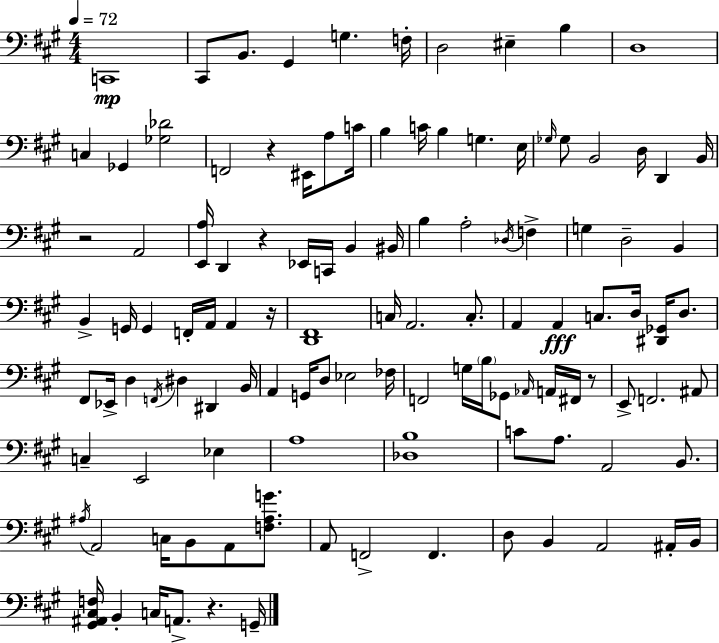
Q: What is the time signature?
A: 4/4